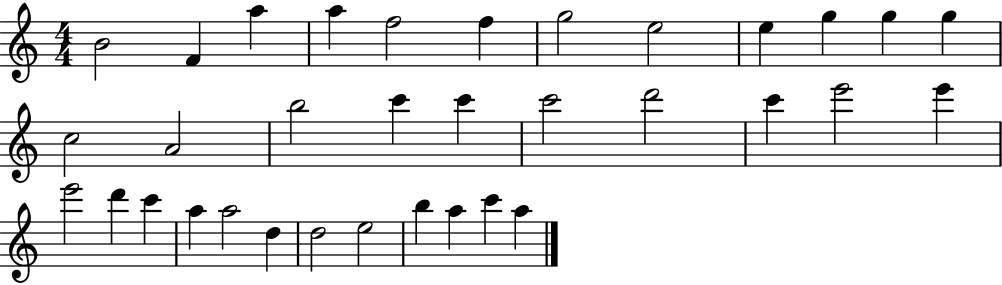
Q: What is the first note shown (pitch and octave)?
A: B4